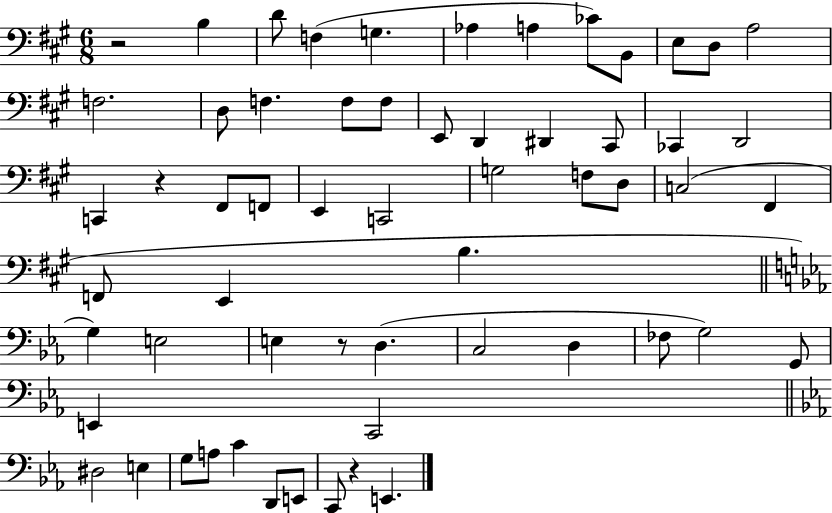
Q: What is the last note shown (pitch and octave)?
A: E2